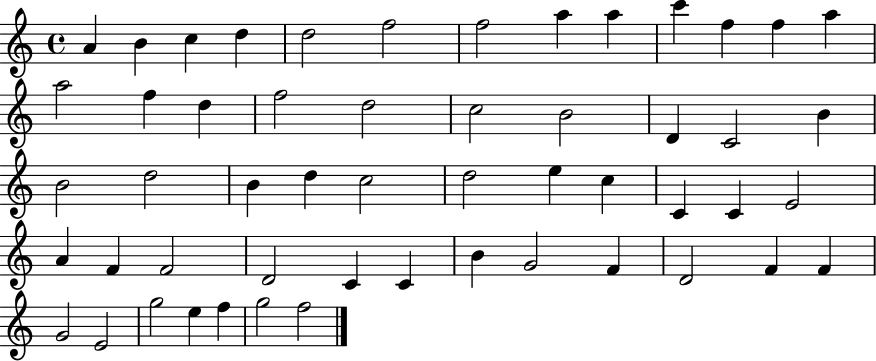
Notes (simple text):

A4/q B4/q C5/q D5/q D5/h F5/h F5/h A5/q A5/q C6/q F5/q F5/q A5/q A5/h F5/q D5/q F5/h D5/h C5/h B4/h D4/q C4/h B4/q B4/h D5/h B4/q D5/q C5/h D5/h E5/q C5/q C4/q C4/q E4/h A4/q F4/q F4/h D4/h C4/q C4/q B4/q G4/h F4/q D4/h F4/q F4/q G4/h E4/h G5/h E5/q F5/q G5/h F5/h